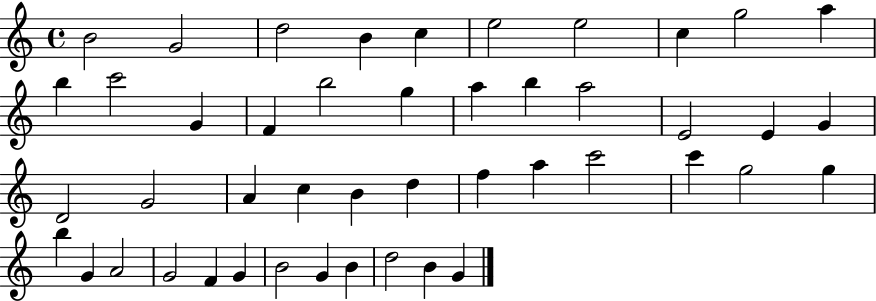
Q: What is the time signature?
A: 4/4